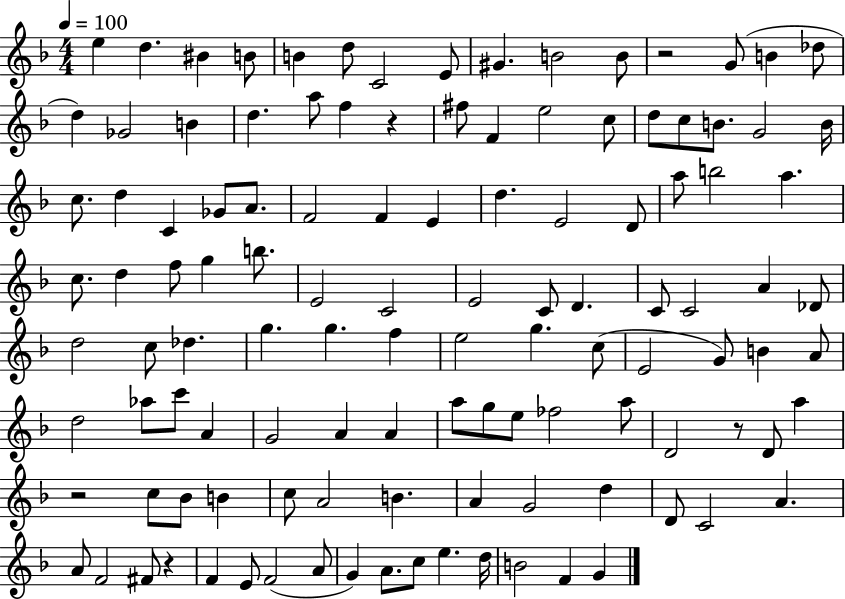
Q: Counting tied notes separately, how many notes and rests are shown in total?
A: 117